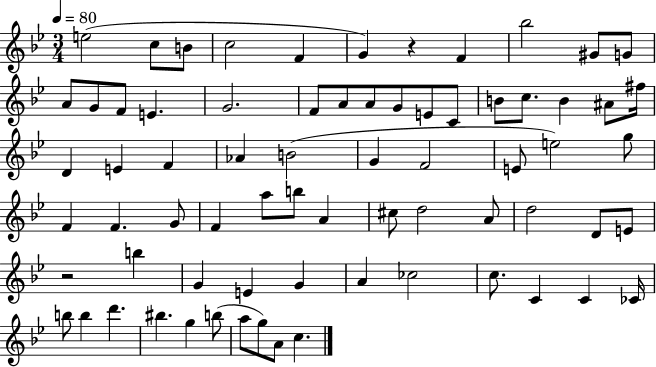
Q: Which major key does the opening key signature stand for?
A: Bb major